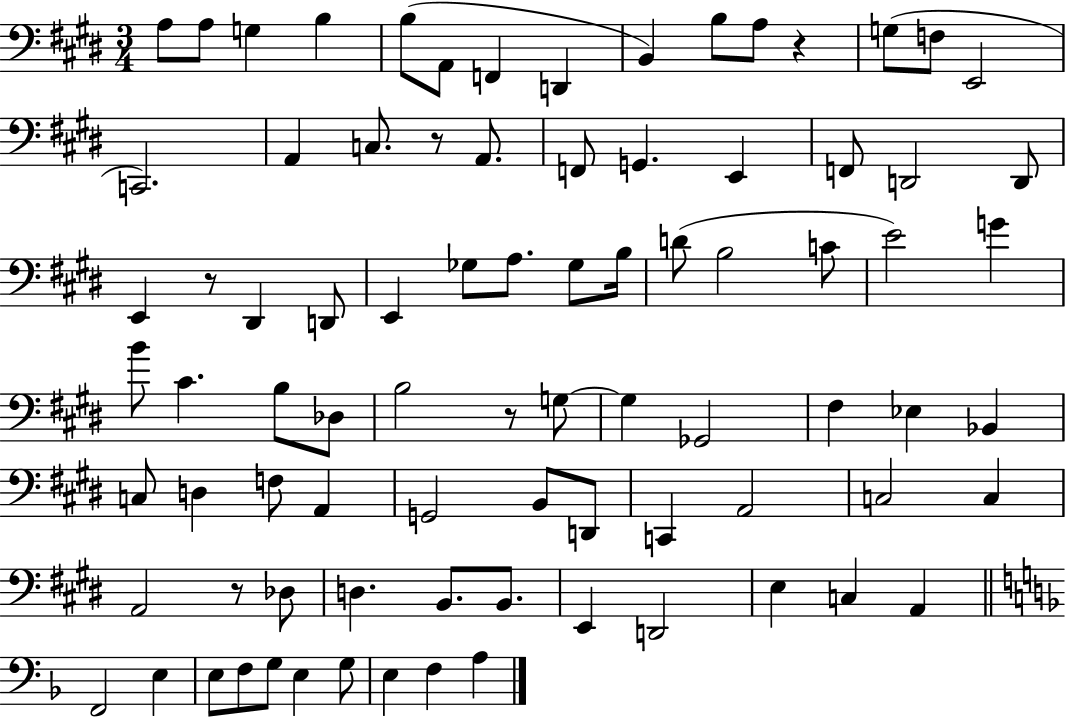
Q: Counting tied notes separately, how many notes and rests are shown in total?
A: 84